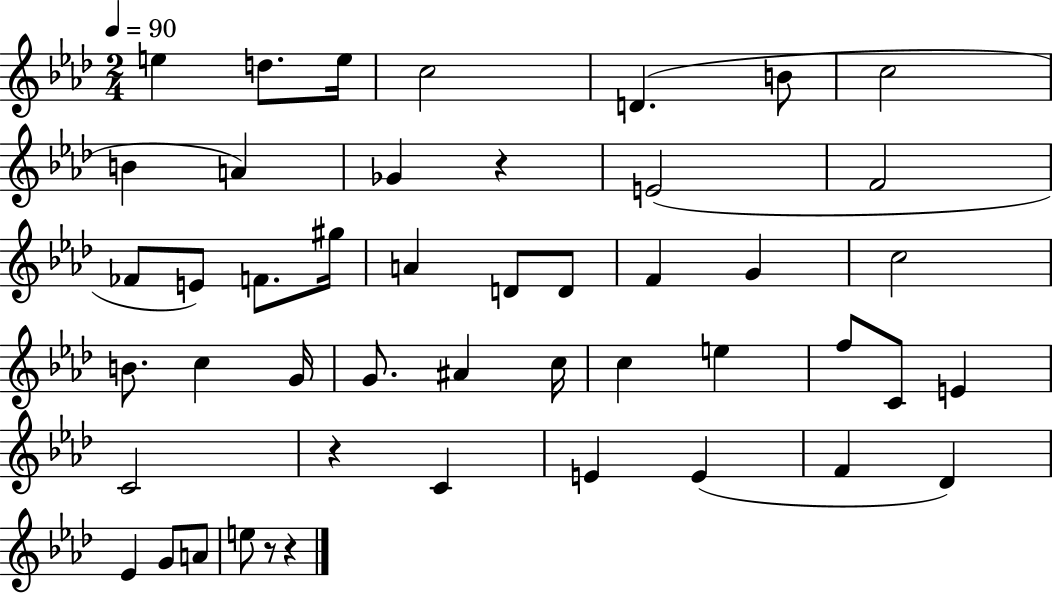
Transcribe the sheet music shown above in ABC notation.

X:1
T:
M:2/4
L:1/8
Q:1/4=90
K:Ab
=e2 =d3/2 =e/2 | c4 | (=D3 =B | c4 |
=B2 =A2) | _G2 z2 | (=E4 | F4 |
_F =E) =F3/2 ^g/2 | =A2 =D =D | F2 G2 | c4 |
=B3/2 c2 G/2 | G3/2 ^A2 c/2 | c2 =e2 | f C =E2 |
C4 | z2 C2 | =E2 (=E2 | F2 D2) |
E2 G =A | =e z z2 |]